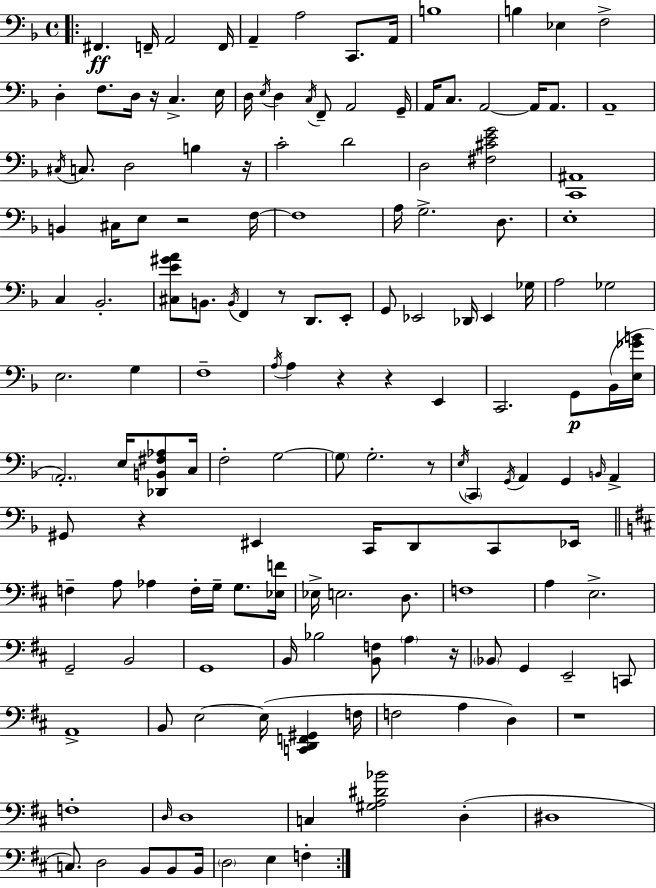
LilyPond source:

{
  \clef bass
  \time 4/4
  \defaultTimeSignature
  \key f \major
  \repeat volta 2 { \bar ".|:" fis,4.\ff f,16-- a,2 f,16 | a,4-- a2 c,8. a,16 | b1 | b4 ees4 f2-> | \break d4-. f8. d16 r16 c4.-> e16 | d16 \acciaccatura { e16 } d4 \acciaccatura { c16 } f,8-- a,2 g,16-- | a,16 c8. a,2~ a,16 a,8. | a,1-- | \break \acciaccatura { cis16 } c8. d2 b4 r16 | c'2-. d'2 | d2 <fis cis' e' g'>2 | <c, ais,>1 | \break b,4 cis16 e8 r2 f16~ | f1 | a16 g2.-> d8. | e1-. | \break c4 bes,2.-. | <cis e' gis' a'>8 b,8. \acciaccatura { b,16 } f,4 r8 d,8. e,8-. | g,8 ees,2 des,16 ees,4 ges16 | a2 ges2 | \break e2. g4 | f1-- | \acciaccatura { a16 } a4 r4 r4 e,4 | c,2. g,8\p bes,16( <e ges' b'>16 | \break \parenthesize a,2.-.) e16 <des, b, fis aes>8 c16 | f2-. g2~ | \parenthesize g8 g2.-. r8 | \acciaccatura { e16 } \parenthesize c,4 \acciaccatura { g,16 } a,4 g,4 \grace { b,16 } a,4-> | \break gis,8 r4 eis,4 c,16 d,8 c,8 ees,16 | \bar "||" \break \key b \minor f4-- a8 aes4 f16-. g16-- g8. <ees f'>16 | ees16-> e2. d8. | f1 | a4 e2.-> | \break g,2-- b,2 | g,1 | b,16 bes2 <b, f>8 \parenthesize a4 r16 | \parenthesize bes,8 g,4 e,2-- c,8 | \break a,1-> | b,8 e2~ e16( <c, d, f, gis,>4 f16 | f2 a4 d4) | r1 | \break f1-. | \grace { d16 } d1 | c4 <gis a dis' bes'>2 d4-.( | dis1 | \break c8.) d2 b,8 b,8 b,16 | \parenthesize d2 e4 f4-. | }
}